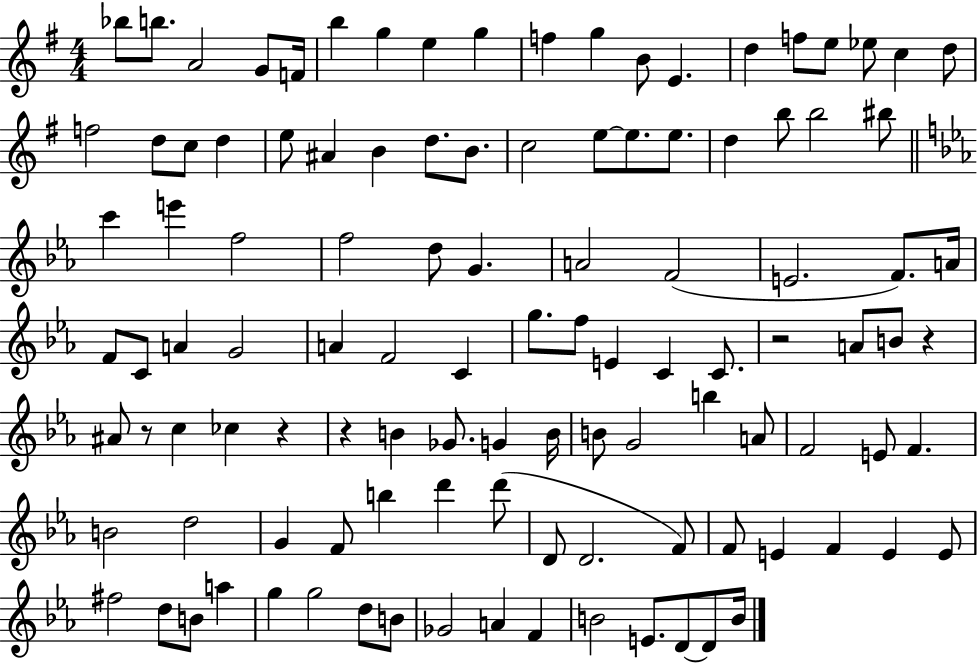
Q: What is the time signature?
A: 4/4